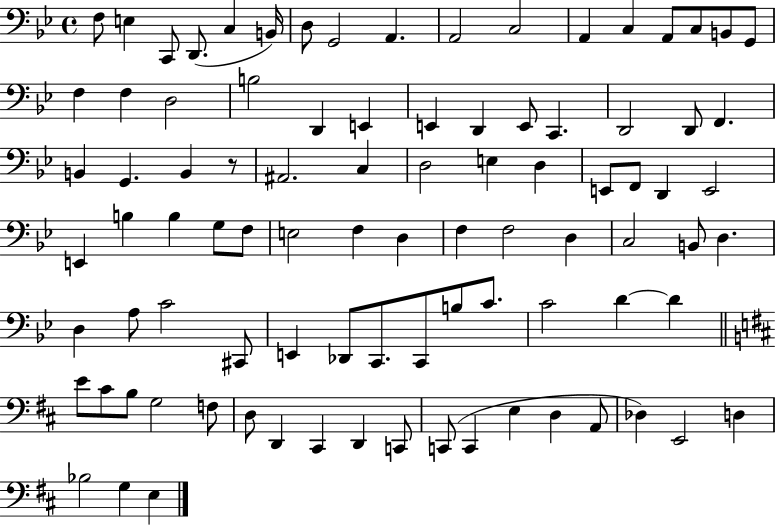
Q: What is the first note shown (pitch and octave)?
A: F3